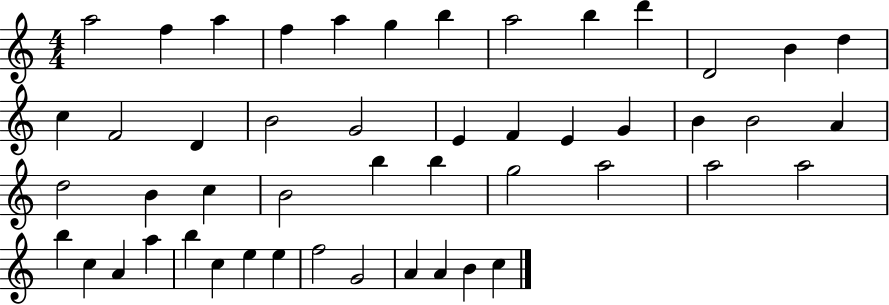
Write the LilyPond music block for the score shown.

{
  \clef treble
  \numericTimeSignature
  \time 4/4
  \key c \major
  a''2 f''4 a''4 | f''4 a''4 g''4 b''4 | a''2 b''4 d'''4 | d'2 b'4 d''4 | \break c''4 f'2 d'4 | b'2 g'2 | e'4 f'4 e'4 g'4 | b'4 b'2 a'4 | \break d''2 b'4 c''4 | b'2 b''4 b''4 | g''2 a''2 | a''2 a''2 | \break b''4 c''4 a'4 a''4 | b''4 c''4 e''4 e''4 | f''2 g'2 | a'4 a'4 b'4 c''4 | \break \bar "|."
}